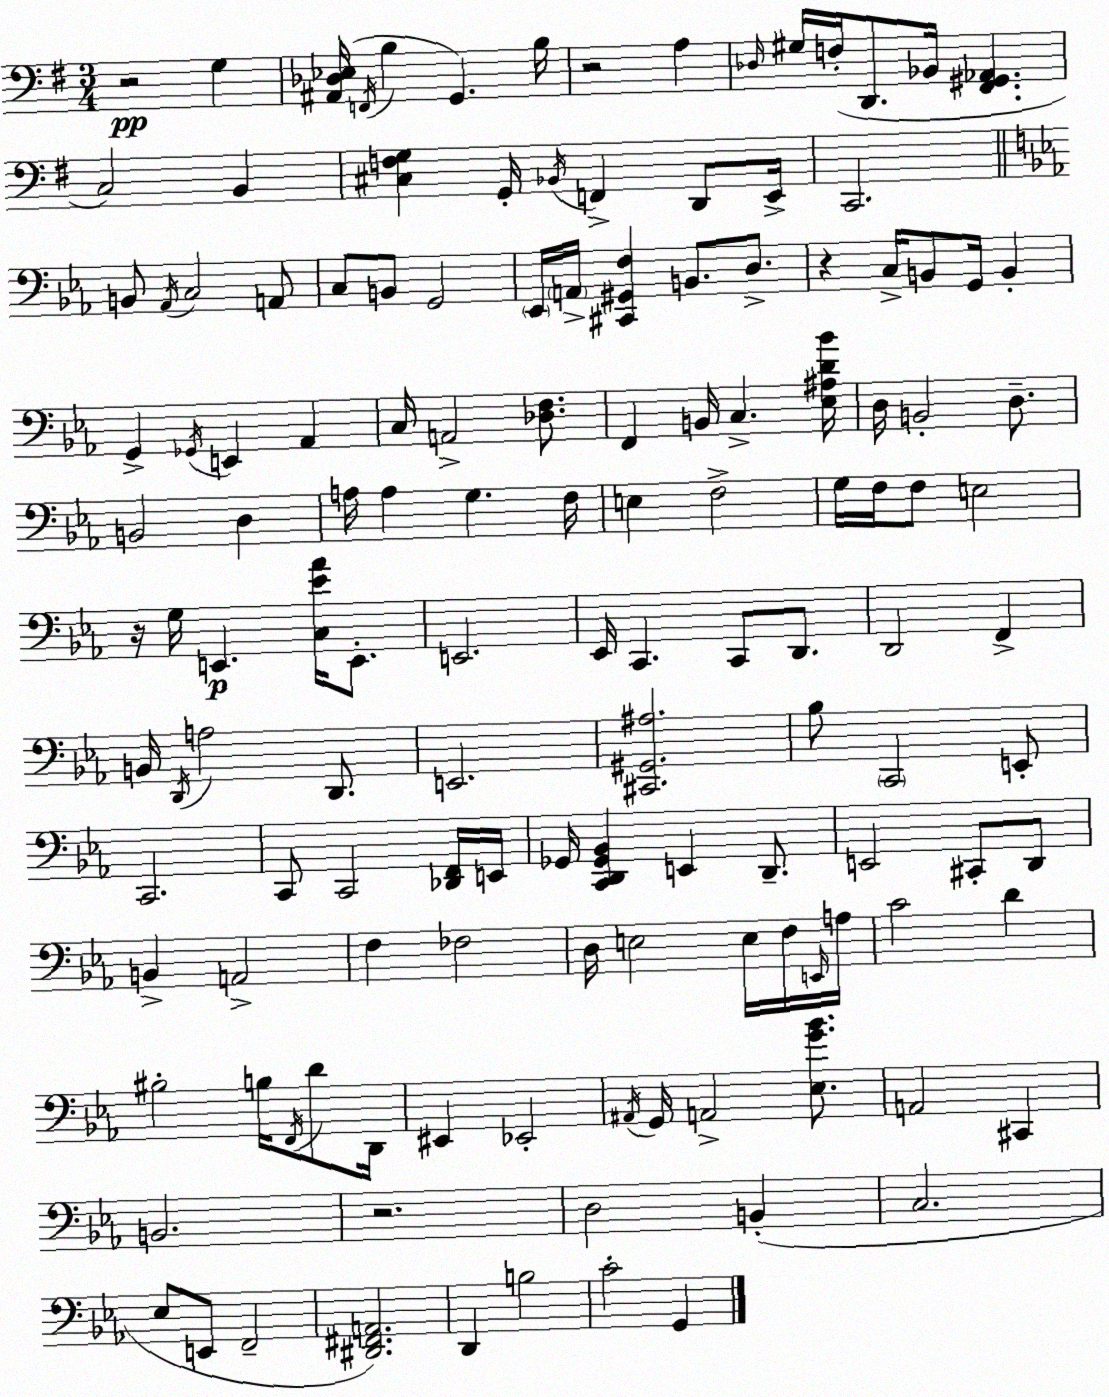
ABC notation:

X:1
T:
M:3/4
L:1/8
K:G clef=bass
!pp!z4 G,2 | ([^A,,_D,_E,]/2 {/=F,,/2} B,2 G,,3) B,/2 | z4 A,2 | {_D,/2} ^G,/2 (.=F,/2 =D,,3/2 _B,,/2 [^F,,^G,,_A,,]3 |
C,4) B,,2 | [^C,=F,G,]2 .G,,/2 {/_B,,/2} !accent!=F,,2 D,, !accent!E,,/2 | C,,6 ||
K:Cm clef=bass
=B,, {/A,,/2} C,4 =A,, | C, =B,, G,,4 | E,,/2 !accent!=A,,/2 [^C,,^G,,F,]2 =B,,3/2 !accent!D,3/2 | z2 !accent!C,/2 =B,, G,,/2 .=B,,2 |
!accent!G,,2 {/_G,,/2} =E,,2 A,,2 | C,/2 !accent!=A,,4 [_D,F,]3/2 | F,,2 =B,,/2 !accent!C,3 [E,^A,D_B]/2 | D,/2 .=B,,4 !tenuto!D,3/2 |
=B,,4 D,2 | =A,/2 =A,2 G,3 F,/2 | =E,2 !accent!F,4 | G,/2 F,/2 F, =E,4 |
z/2 G,/2 !p!=E,,3 [C,_EA]/2 .=E,,3/2 | =E,,6 | E,,/2 C,,3 C,, D,,3/2 | D,,4 !accent!F,,2 |
=B,,/2 {/D,,/2} =A,4 D,,3/2 | =E,,6 | [^C,,^G,,^A,]6 | B, C,,4 .=E,, |
C,,6 | C,, C,,4 [_D,,F,,]/2 =E,,/2 | _G,,/2 [C,,D,,_G,,B,,]2 =E,,2 !tenuto!D,,3/2 | =E,,4 .^C,, D,, |
!accent!=B,,2 !accent!=A,,4 | F,2 _F,4 | D,/2 =E,4 =E,/2 F,/2 {=E,,/2} =A,/2 | C4 D2 |
.^B,4 =B,/2 {/F,,/2} D D,,/2 | ^E,,2 ._E,,4 | {/^A,,/2} G,,/2 !accent!=A,,4 [E,GB]3/2 | =A,,4 ^C,,2 |
=B,,6 | z6 | D,4 (.=B,,2 | C,6 |
E, =E,, !tenuto!F,,4 | [^D,,^F,,=A,,]6) | D,,2 =B,4 | .C4 G,,2 |]